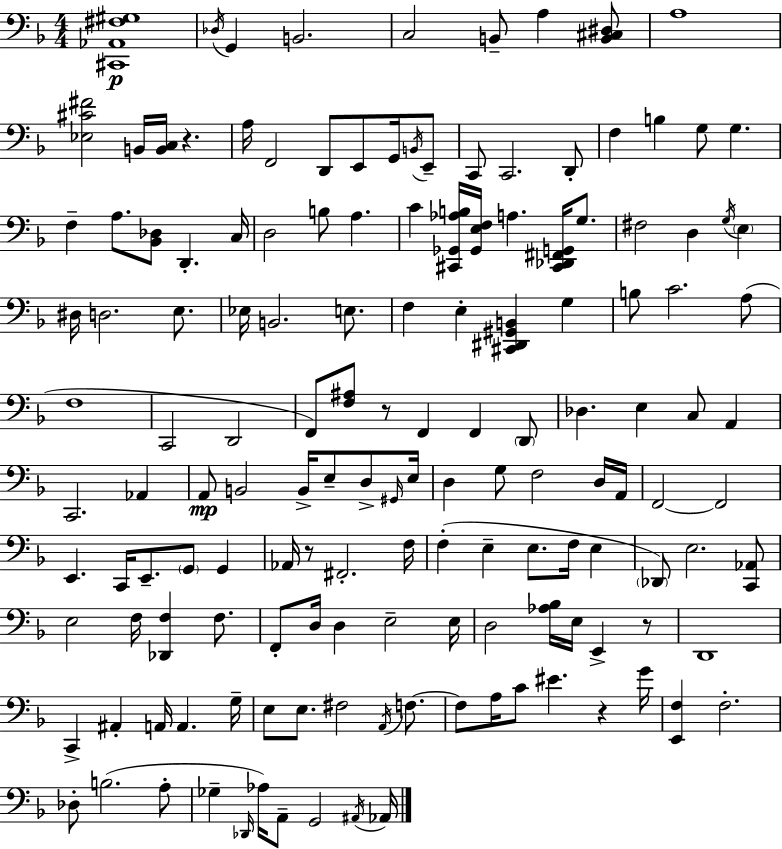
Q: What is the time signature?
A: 4/4